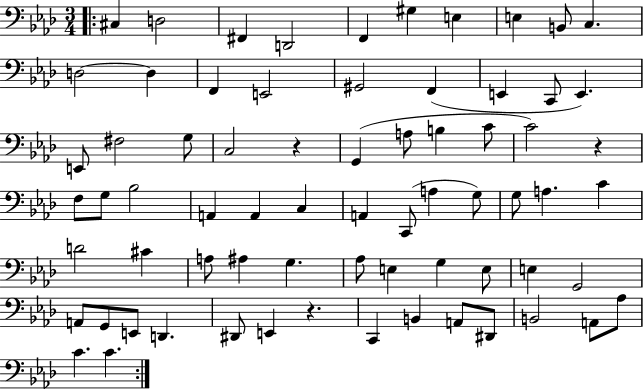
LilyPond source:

{
  \clef bass
  \numericTimeSignature
  \time 3/4
  \key aes \major
  \repeat volta 2 { \bar ".|:" cis4 d2 | fis,4 d,2 | f,4 gis4 e4 | e4 b,8 c4. | \break d2~ d4 | f,4 e,2 | gis,2 f,4( | e,4 c,8 e,4.) | \break e,8 fis2 g8 | c2 r4 | g,4( a8 b4 c'8 | c'2) r4 | \break f8 g8 bes2 | a,4 a,4 c4 | a,4 c,8( a4 g8) | g8 a4. c'4 | \break d'2 cis'4 | a8 ais4 g4. | aes8 e4 g4 e8 | e4 g,2 | \break a,8 g,8 e,8 d,4. | dis,8 e,4 r4. | c,4 b,4 a,8 dis,8 | b,2 a,8 aes8 | \break c'4. c'4. | }
}